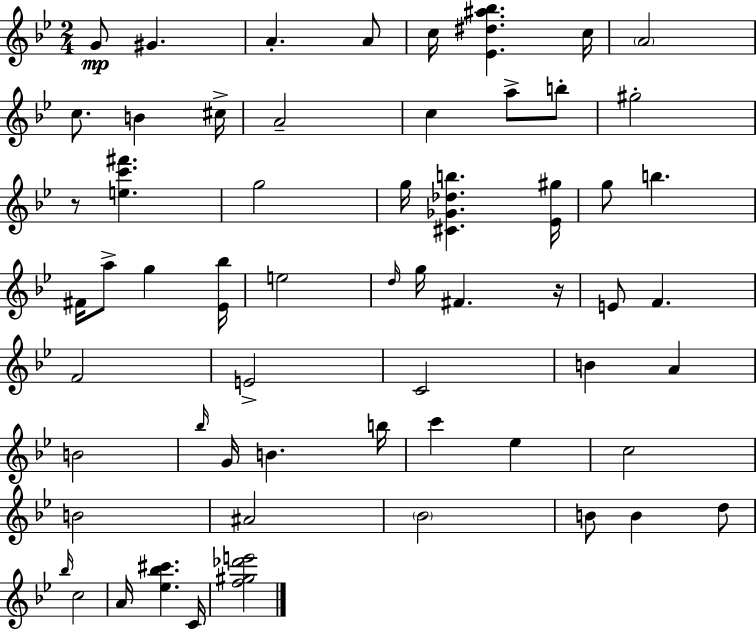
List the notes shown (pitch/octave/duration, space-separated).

G4/e G#4/q. A4/q. A4/e C5/s [Eb4,D#5,A#5,Bb5]/q. C5/s A4/h C5/e. B4/q C#5/s A4/h C5/q A5/e B5/e G#5/h R/e [E5,C6,F#6]/q. G5/h G5/s [C#4,Gb4,Db5,B5]/q. [Eb4,G#5]/s G5/e B5/q. F#4/s A5/e G5/q [Eb4,Bb5]/s E5/h {D5/s} G5/s F#4/q. R/s E4/e F4/q. F4/h E4/h C4/h B4/q A4/q B4/h {Bb5/s} G4/s B4/q. B5/s C6/q Eb5/q C5/h B4/h A#4/h Bb4/h B4/e B4/q D5/e {Bb5/s} C5/h A4/s [Eb5,Bb5,C#6]/q. C4/s [F5,G#5,Db6,E6]/h